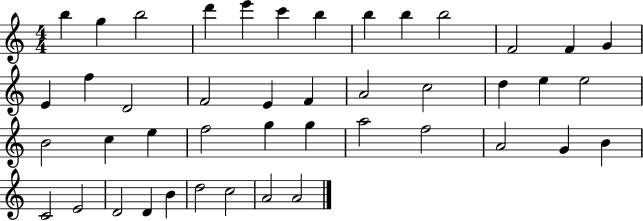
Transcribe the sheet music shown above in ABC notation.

X:1
T:
M:4/4
L:1/8
K:C
b2 g2 b4 | d'2 e'2 c'2 b2 | b2 b2 b4 | F4 F2 G2 |
E2 f2 D4 | F4 E2 F2 | A4 c4 | d2 e2 e4 |
B4 c2 e2 | f4 g2 g2 | a4 f4 | A4 G2 B2 |
C4 E4 | D4 D2 B2 | d4 c4 | A4 A4 |]